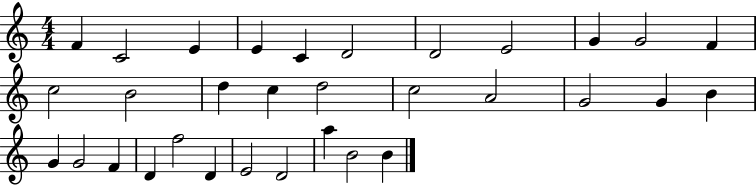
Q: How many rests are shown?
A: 0